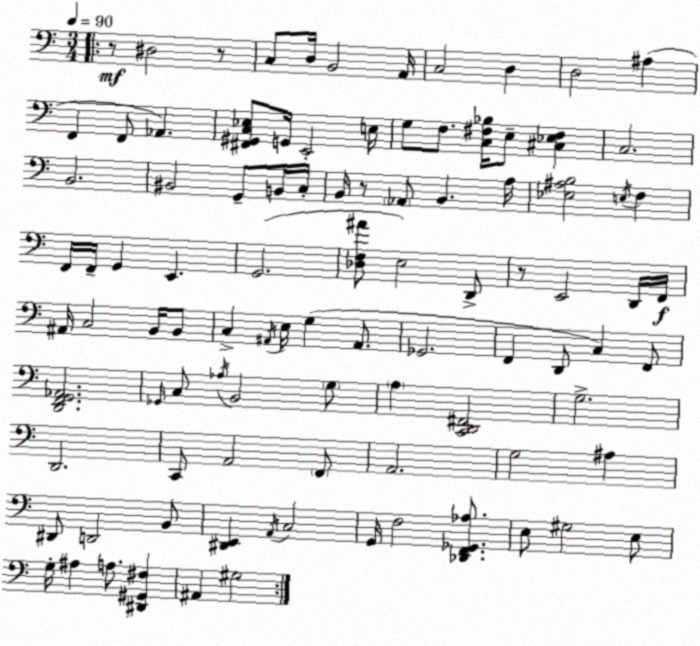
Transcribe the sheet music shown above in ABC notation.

X:1
T:
M:3/4
L:1/8
Q:1/4=90
K:Am clef=bass
|: !mf!z ^D,4 z | C, D,/2 B,,4 A,,/2 | C,4 D,2 | D,4 (^A,2 |
F,,2 F,, _A,,3) | [^F,,^G,,C,_E,] =G,,/2 .=E,,4 =E,/2 | G, F,3/2 [C,^F,_B,]/2 !tenuto!E, [^C,_E,^F,]2 | C,6 |
B,,6 | ^B,,4 !tenuto!G,, =B,,/2 .C,/2 | B,,/2 z _A,, B,,3 =A,/2 | [_E,^A,B,]4 {/=E,/2} F,2 |
F,,/2 !tenuto!F,,/2 G,,2 E,,3 | (G,,6 | [_D,F,^A] E,4) !accent!=D,, | z E,,4 D,,/2 !f!F,,/2 |
^A,,/2 C,4 B,,/2 B,, | !accent!C,2 {/^A,,/2} E,/2 (G,2 ^A,,3/2 | _G,,6 | F,,2 D,, C,2) F,, |
[D,,F,,G,,_A,,]6 | {_G,,/2} C, {/_A,/2} B,,4 =G, | A,2 [C,,D,,^F,,]4 | !accent!G,6 |
D,,6 | C,, A,,4 F,, | A,,6 | G,4 ^A,2 |
^D,, =D,,4 B,, | [^D,,E,,]2 {/A,,/2} C,4 | G,,/2 F,4 [_D,,F,,_G,,_A,]3/2 | E, ^G,4 E, |
.G,/2 ^A,2 =A,3/2 [^D,,^G,,^F,]2 | ^A,,2 ^G,4 :|